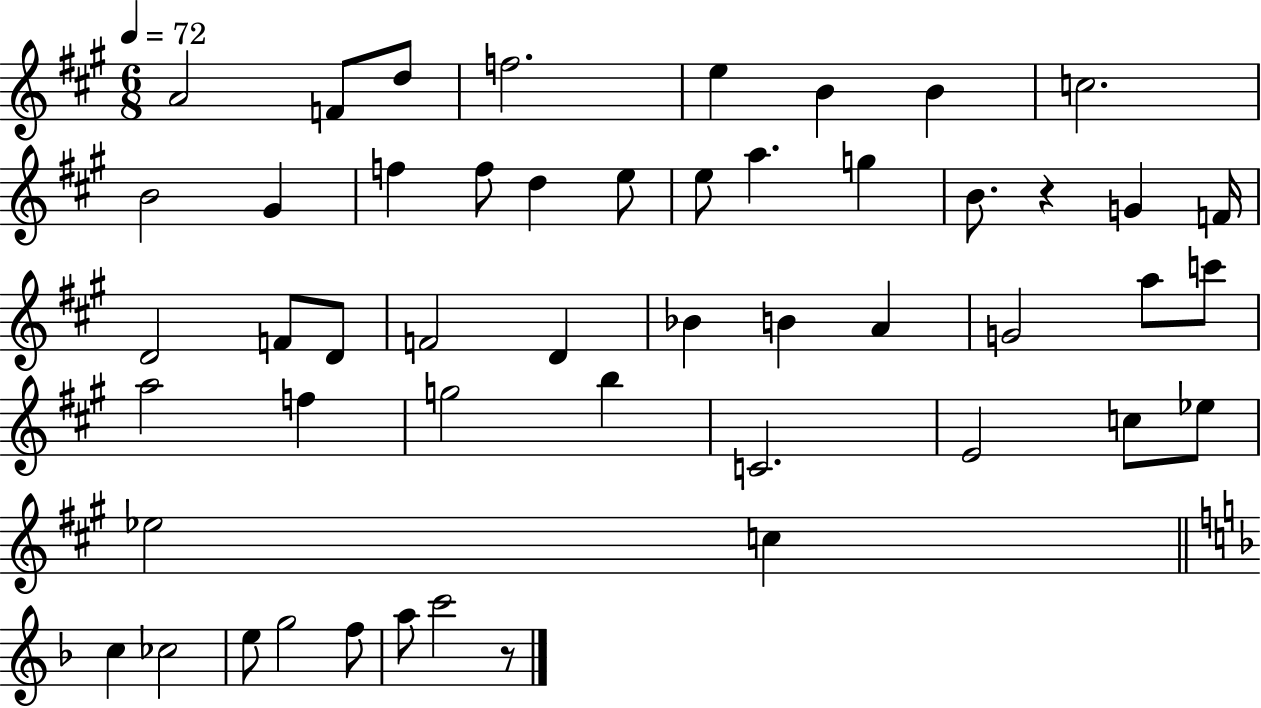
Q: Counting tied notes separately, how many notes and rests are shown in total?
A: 50